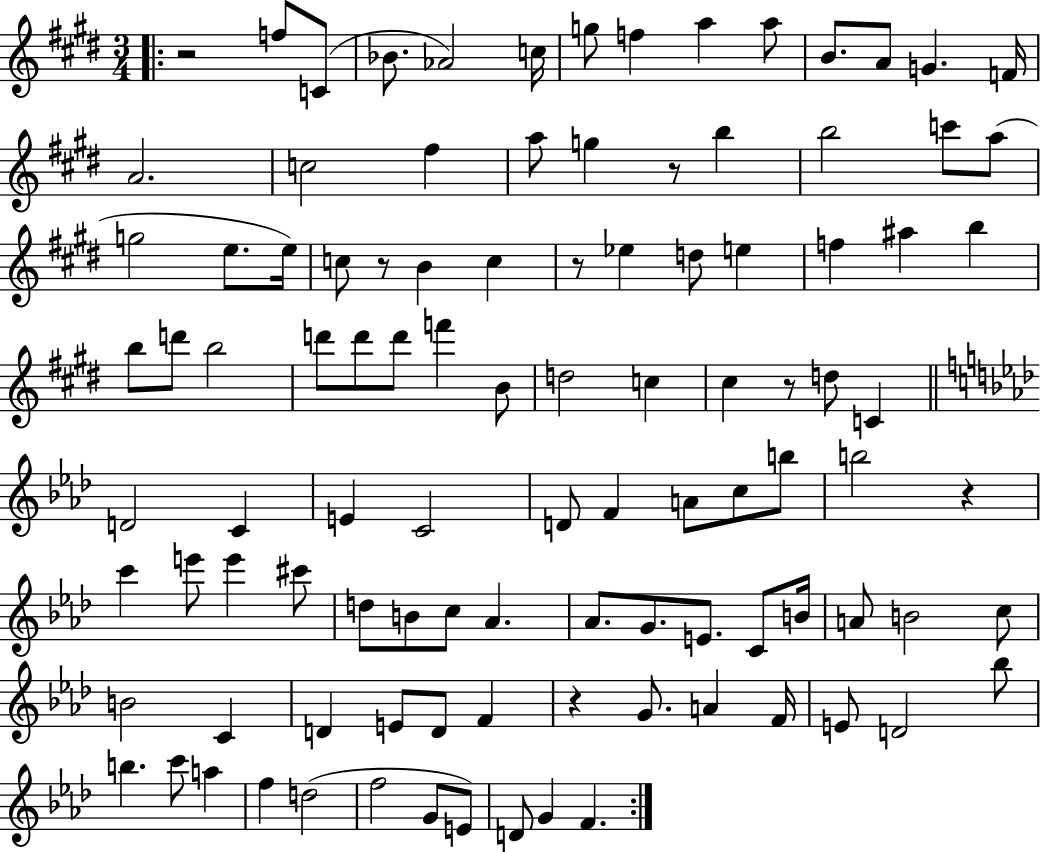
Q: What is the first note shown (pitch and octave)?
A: F5